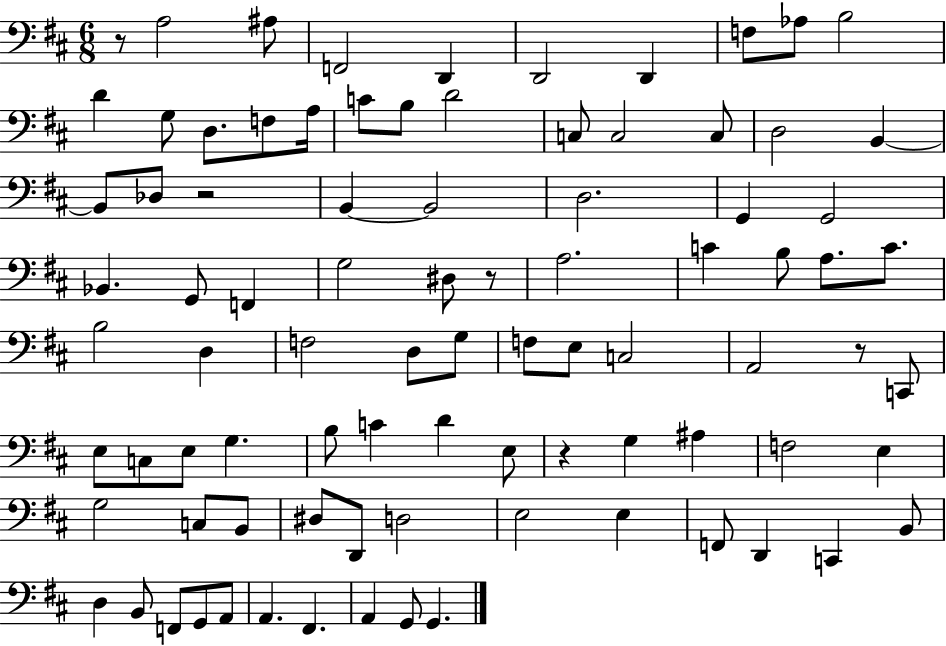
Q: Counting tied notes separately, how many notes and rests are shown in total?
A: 88